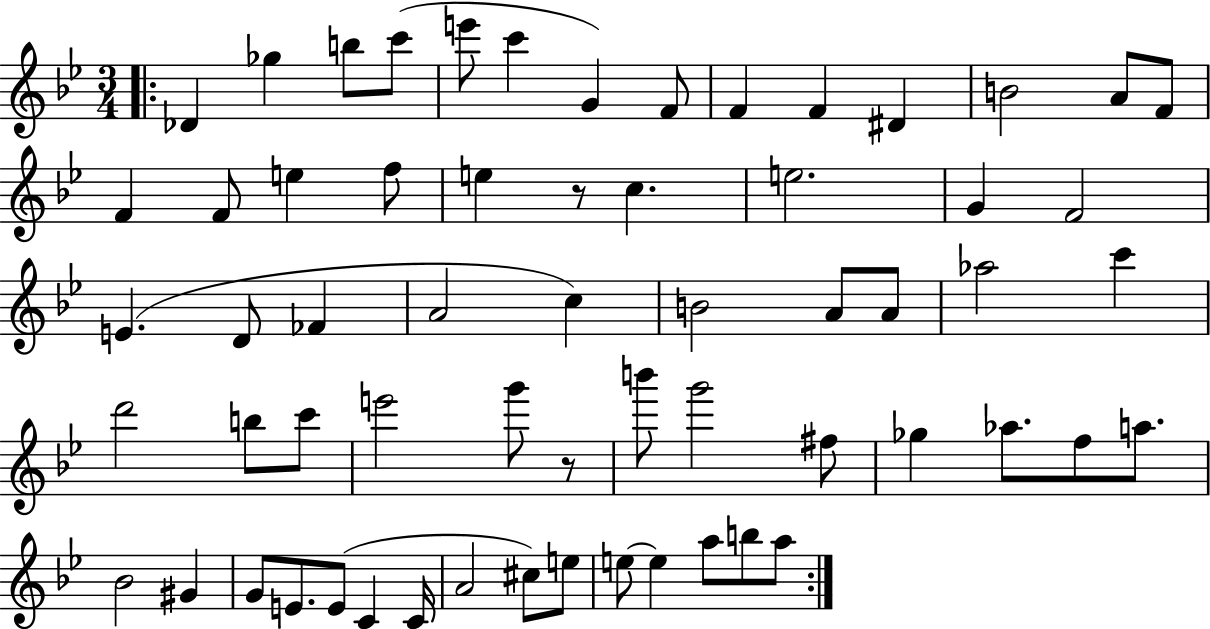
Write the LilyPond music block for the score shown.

{
  \clef treble
  \numericTimeSignature
  \time 3/4
  \key bes \major
  \repeat volta 2 { \bar ".|:" des'4 ges''4 b''8 c'''8( | e'''8 c'''4 g'4) f'8 | f'4 f'4 dis'4 | b'2 a'8 f'8 | \break f'4 f'8 e''4 f''8 | e''4 r8 c''4. | e''2. | g'4 f'2 | \break e'4.( d'8 fes'4 | a'2 c''4) | b'2 a'8 a'8 | aes''2 c'''4 | \break d'''2 b''8 c'''8 | e'''2 g'''8 r8 | b'''8 g'''2 fis''8 | ges''4 aes''8. f''8 a''8. | \break bes'2 gis'4 | g'8 e'8. e'8( c'4 c'16 | a'2 cis''8) e''8 | e''8~ e''4 a''8 b''8 a''8 | \break }
}